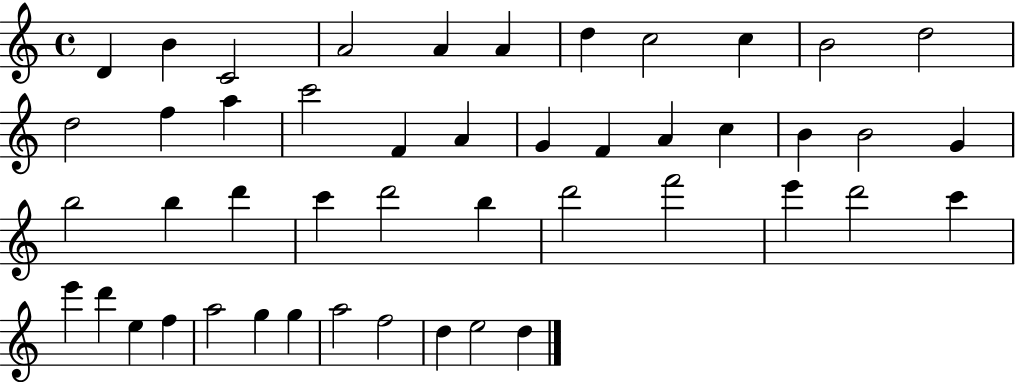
X:1
T:
M:C
L:1/8
K:C
D2 B2 C4 | A4 A2 A2 | d2 c4 c2 | B4 d4 |
d4 f2 a2 | c'4 F2 A2 | G2 F2 A2 c2 | B2 B4 G2 |
b4 b2 d'2 | c'2 d'4 b2 | d'4 f'4 | e'2 d'4 c'2 |
e'2 d'2 e2 f2 | a4 g2 g2 | a4 f4 | d2 e4 d2 |]